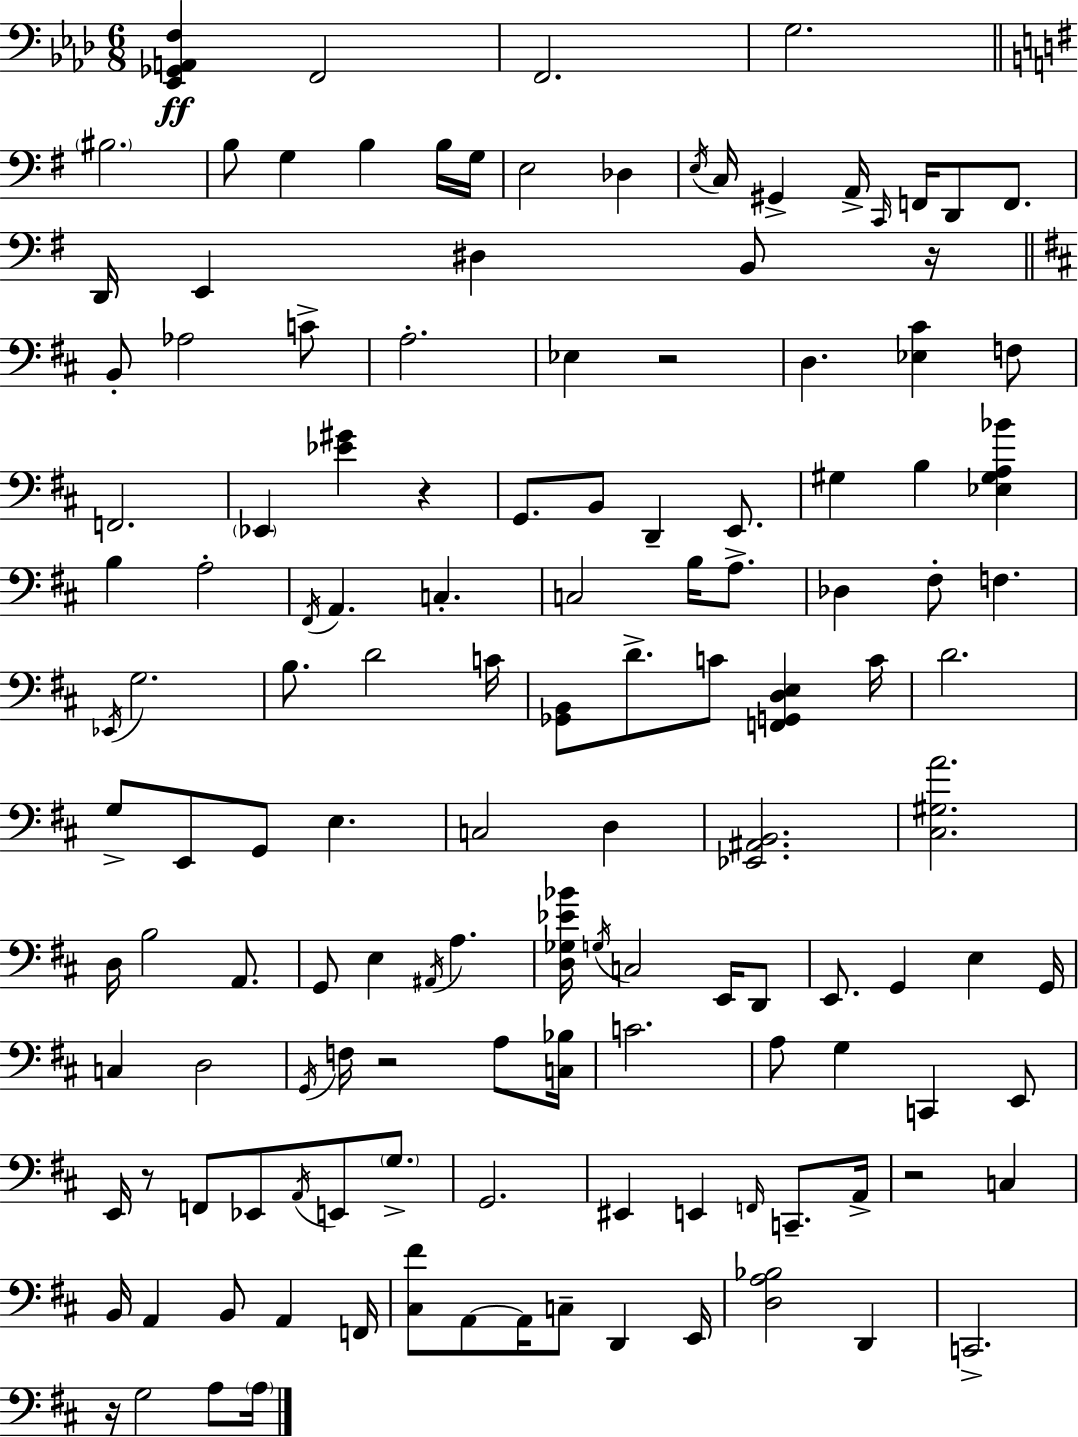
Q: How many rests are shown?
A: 7